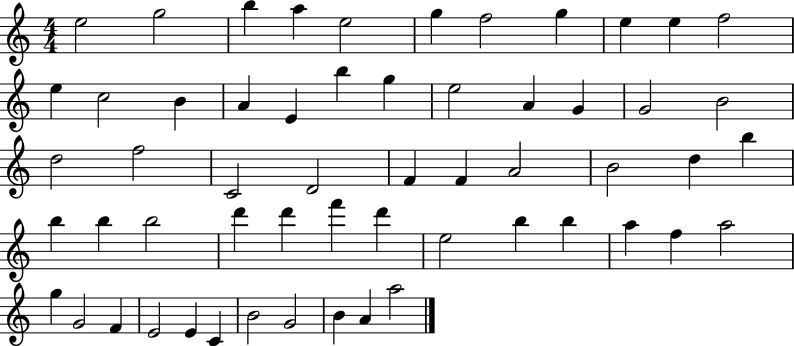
{
  \clef treble
  \numericTimeSignature
  \time 4/4
  \key c \major
  e''2 g''2 | b''4 a''4 e''2 | g''4 f''2 g''4 | e''4 e''4 f''2 | \break e''4 c''2 b'4 | a'4 e'4 b''4 g''4 | e''2 a'4 g'4 | g'2 b'2 | \break d''2 f''2 | c'2 d'2 | f'4 f'4 a'2 | b'2 d''4 b''4 | \break b''4 b''4 b''2 | d'''4 d'''4 f'''4 d'''4 | e''2 b''4 b''4 | a''4 f''4 a''2 | \break g''4 g'2 f'4 | e'2 e'4 c'4 | b'2 g'2 | b'4 a'4 a''2 | \break \bar "|."
}